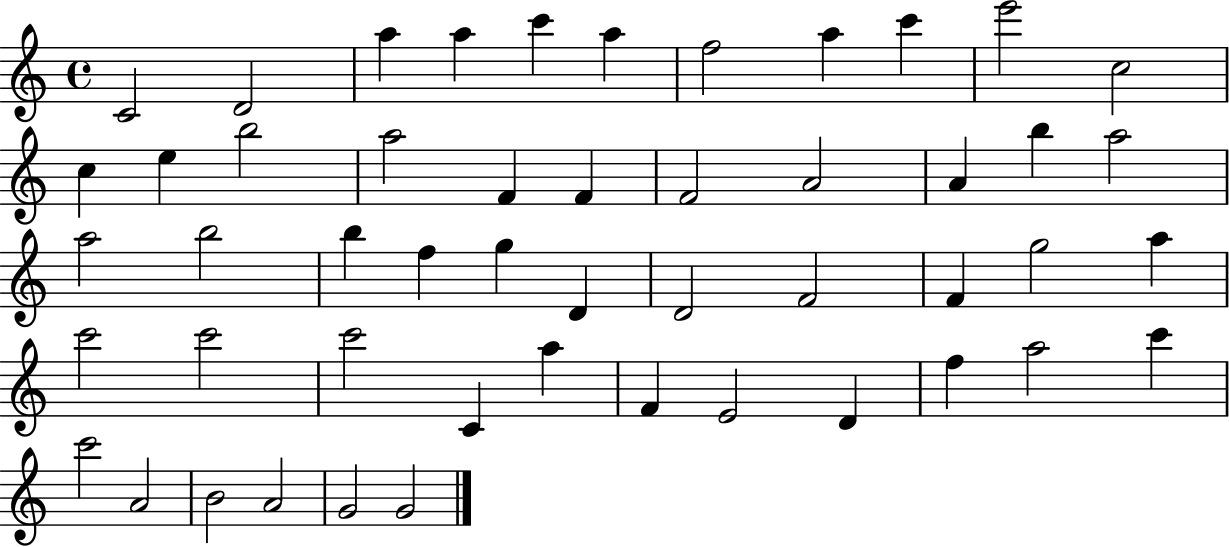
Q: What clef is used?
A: treble